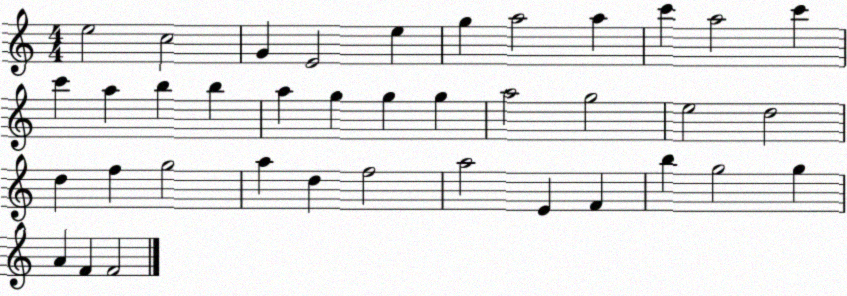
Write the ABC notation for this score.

X:1
T:
M:4/4
L:1/8
K:C
e4 c4 | G2 E4 e2 | g2 a4 a2 | c'2 a4 c'2 |
c'2 a2 b2 b2 | a2 g2 g2 g2 | a4 g4 | e4 d4 |
d2 f2 g4 | a2 d2 f4 | a4 E2 F2 | b2 g4 g2 |
A2 F2 F4 |]